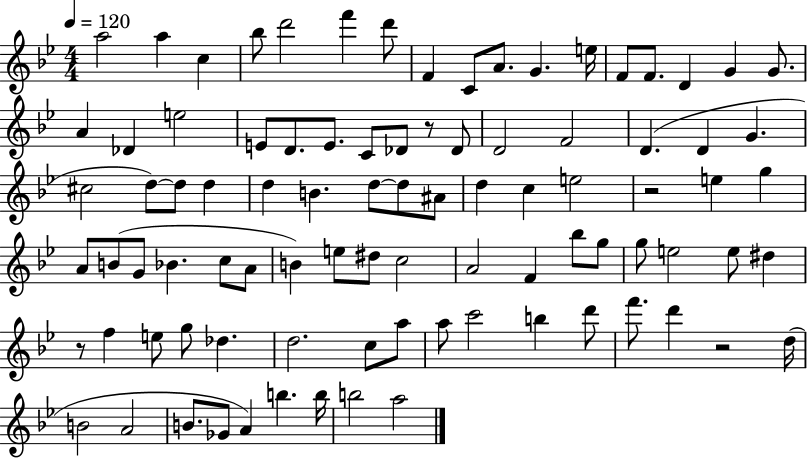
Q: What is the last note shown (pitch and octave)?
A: A5